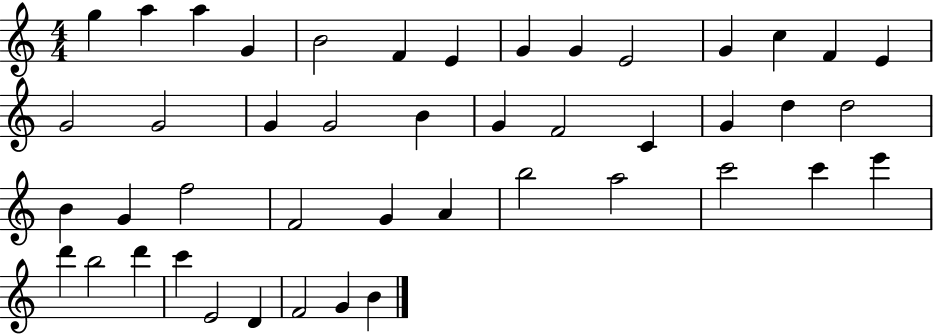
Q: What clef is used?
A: treble